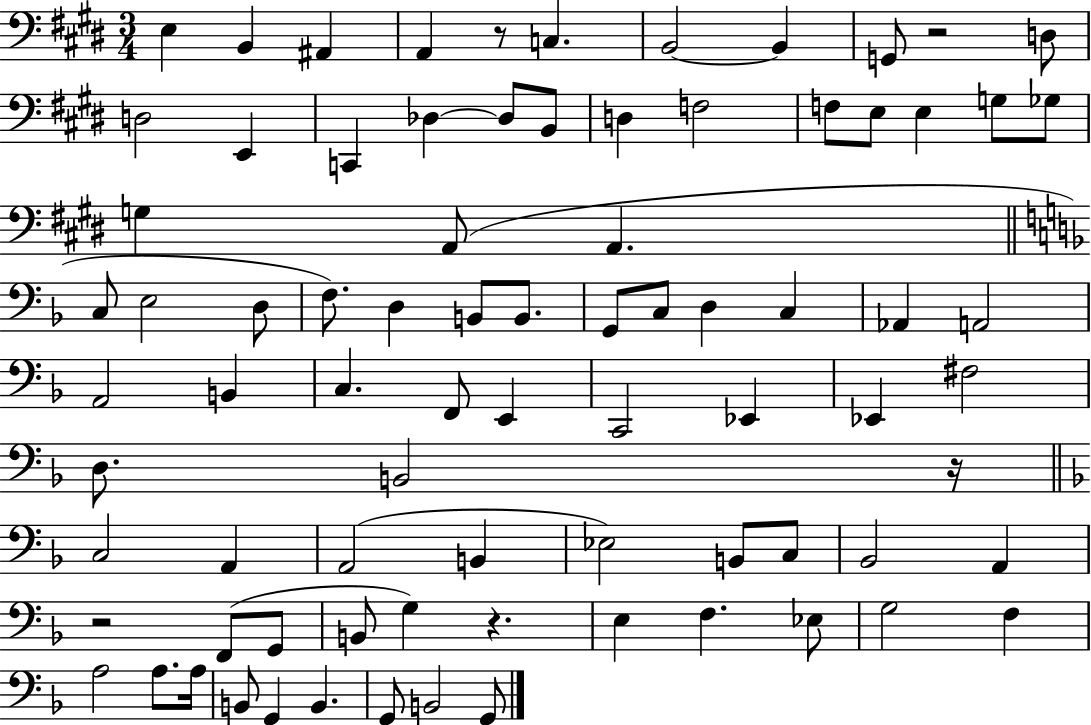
{
  \clef bass
  \numericTimeSignature
  \time 3/4
  \key e \major
  e4 b,4 ais,4 | a,4 r8 c4. | b,2~ b,4 | g,8 r2 d8 | \break d2 e,4 | c,4 des4~ des8 b,8 | d4 f2 | f8 e8 e4 g8 ges8 | \break g4 a,8( a,4. | \bar "||" \break \key f \major c8 e2 d8 | f8.) d4 b,8 b,8. | g,8 c8 d4 c4 | aes,4 a,2 | \break a,2 b,4 | c4. f,8 e,4 | c,2 ees,4 | ees,4 fis2 | \break d8. b,2 r16 | \bar "||" \break \key f \major c2 a,4 | a,2( b,4 | ees2) b,8 c8 | bes,2 a,4 | \break r2 f,8( g,8 | b,8 g4) r4. | e4 f4. ees8 | g2 f4 | \break a2 a8. a16 | b,8 g,4 b,4. | g,8 b,2 g,8 | \bar "|."
}